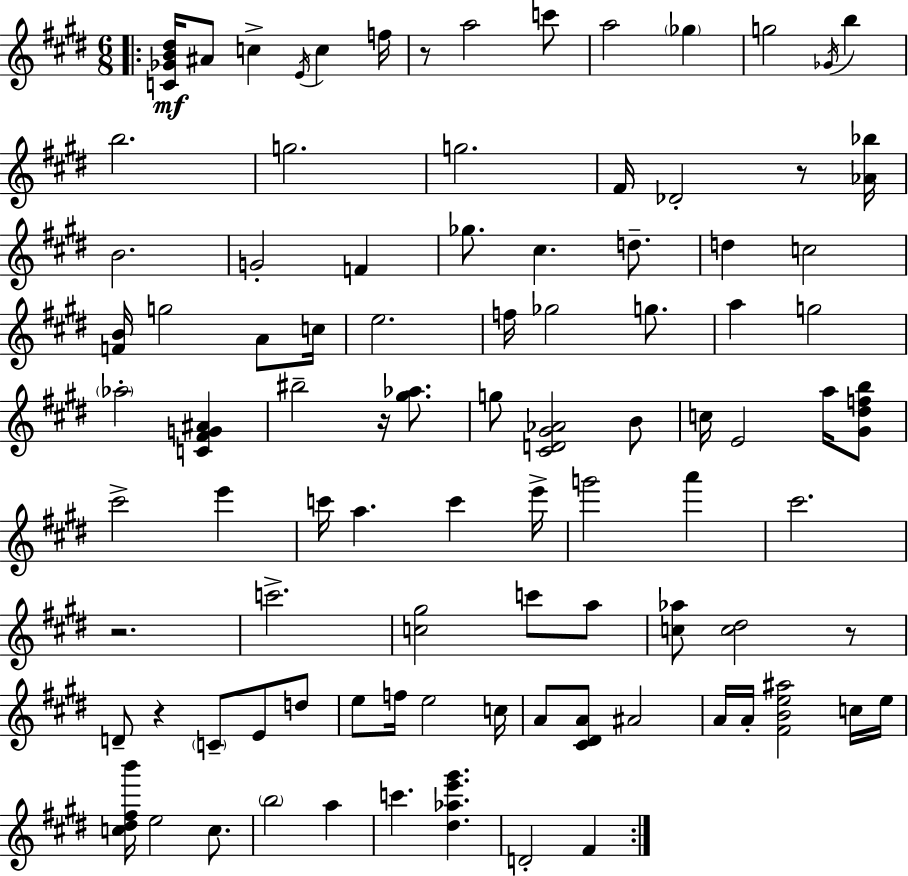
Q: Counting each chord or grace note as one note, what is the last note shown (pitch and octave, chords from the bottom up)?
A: F#4